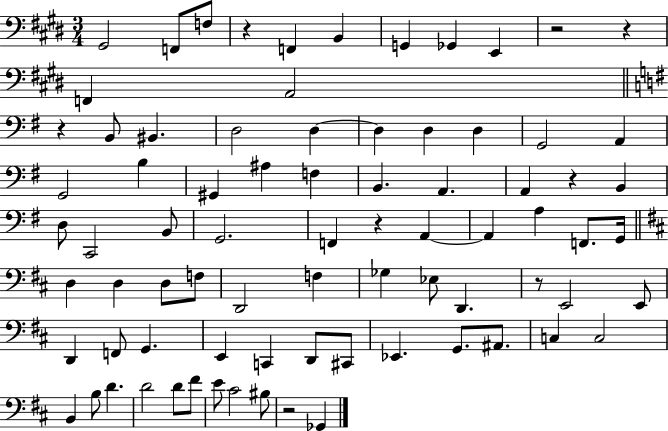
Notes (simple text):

G#2/h F2/e F3/e R/q F2/q B2/q G2/q Gb2/q E2/q R/h R/q F2/q A2/h R/q B2/e B#2/q. D3/h D3/q D3/q D3/q D3/q G2/h A2/q G2/h B3/q G#2/q A#3/q F3/q B2/q. A2/q. A2/q R/q B2/q D3/e C2/h B2/e G2/h. F2/q R/q A2/q A2/q A3/q F2/e. G2/s D3/q D3/q D3/e F3/e D2/h F3/q Gb3/q Eb3/e D2/q. R/e E2/h E2/e D2/q F2/e G2/q. E2/q C2/q D2/e C#2/e Eb2/q. G2/e. A#2/e. C3/q C3/h B2/q B3/e D4/q. D4/h D4/e F#4/e E4/e C#4/h B#3/e R/h Gb2/q